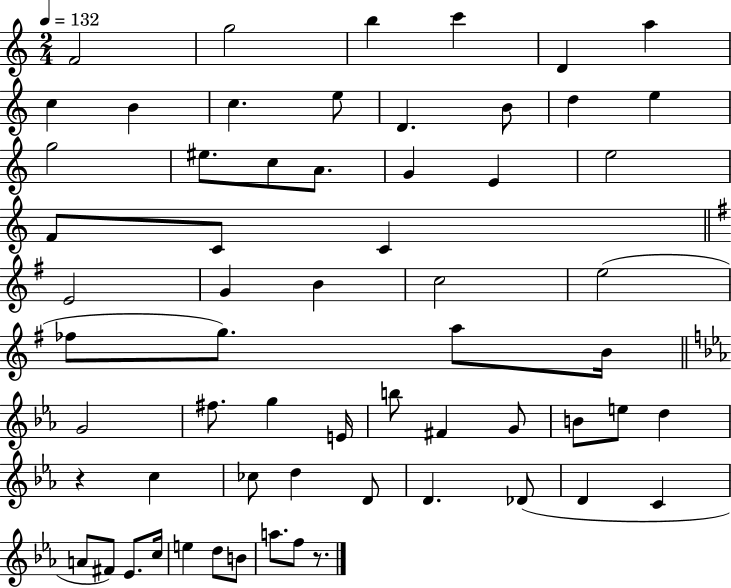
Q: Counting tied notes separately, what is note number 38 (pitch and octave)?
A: B5